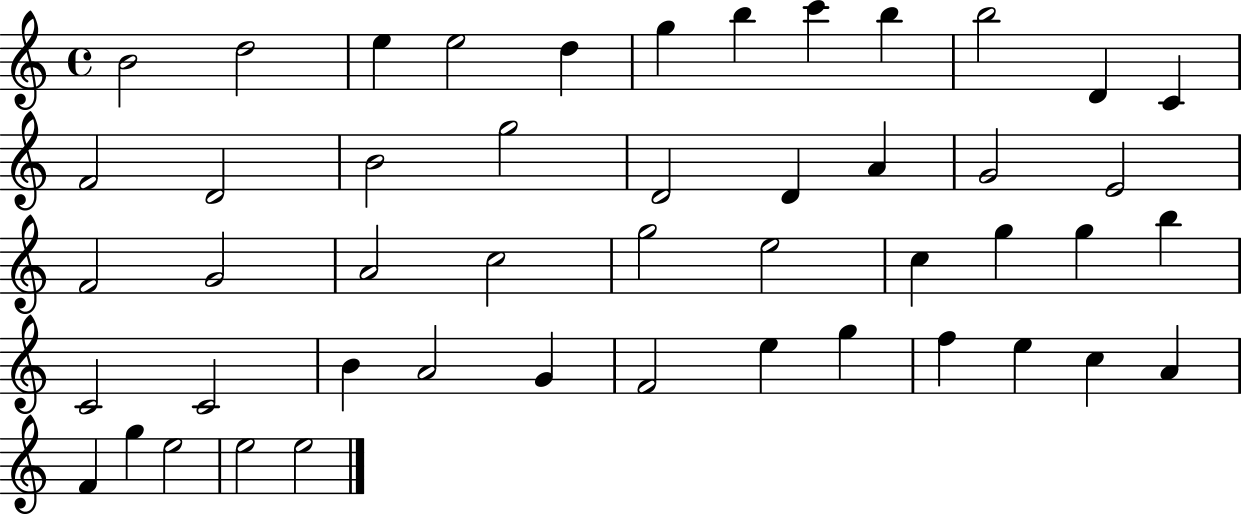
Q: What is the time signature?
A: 4/4